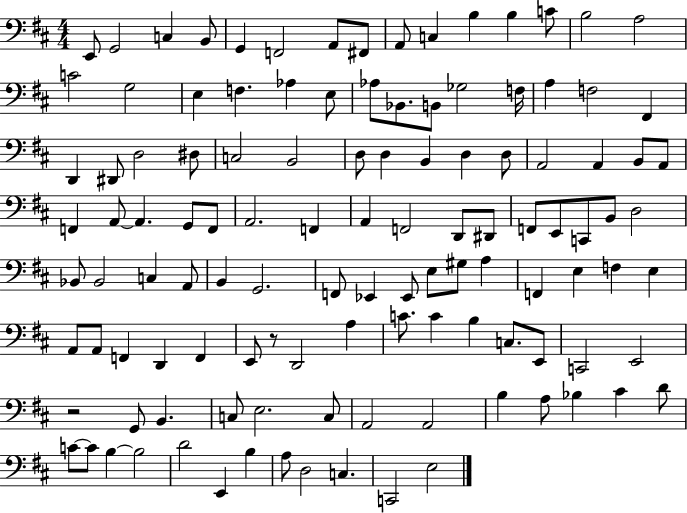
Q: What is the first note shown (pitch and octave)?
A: E2